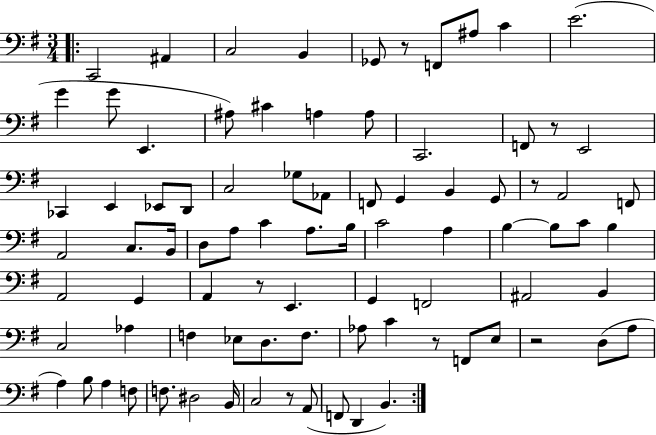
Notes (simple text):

C2/h A#2/q C3/h B2/q Gb2/e R/e F2/e A#3/e C4/q E4/h. G4/q G4/e E2/q. A#3/e C#4/q A3/q A3/e C2/h. F2/e R/e E2/h Cb2/q E2/q Eb2/e D2/e C3/h Gb3/e Ab2/e F2/e G2/q B2/q G2/e R/e A2/h F2/e A2/h C3/e. B2/s D3/e A3/e C4/q A3/e. B3/s C4/h A3/q B3/q B3/e C4/e B3/q A2/h G2/q A2/q R/e E2/q. G2/q F2/h A#2/h B2/q C3/h Ab3/q F3/q Eb3/e D3/e. F3/e. Ab3/e C4/q R/e F2/e E3/e R/h D3/e A3/e A3/q B3/e A3/q F3/e F3/e. D#3/h B2/s C3/h R/e A2/e F2/e D2/q B2/q.